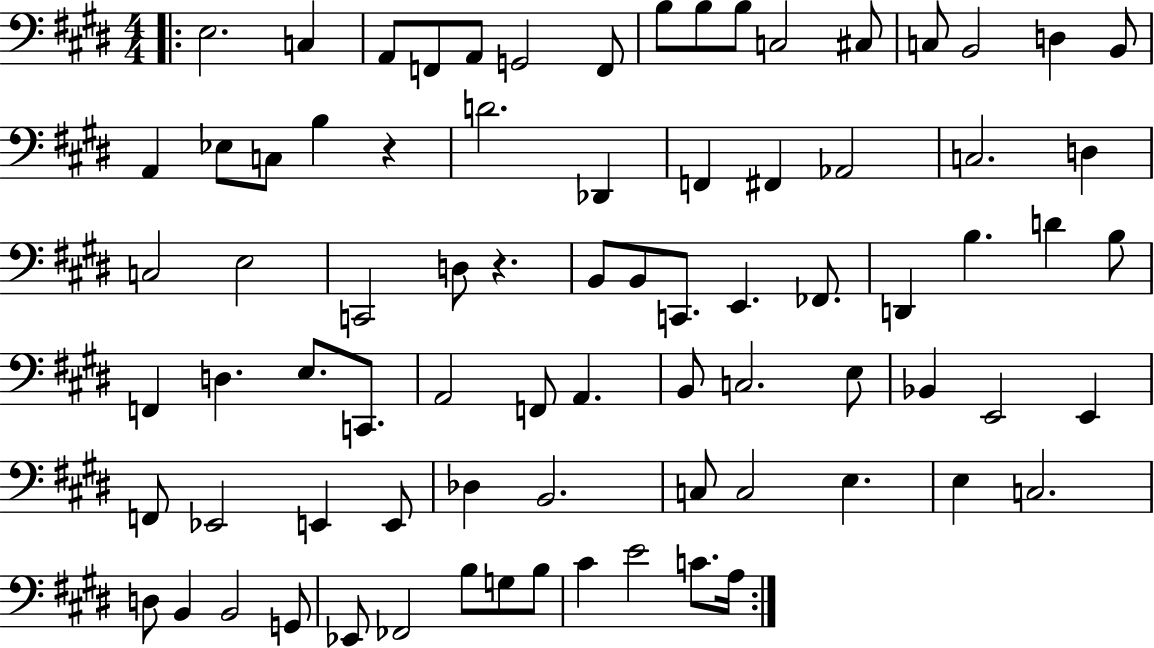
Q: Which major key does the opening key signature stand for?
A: E major